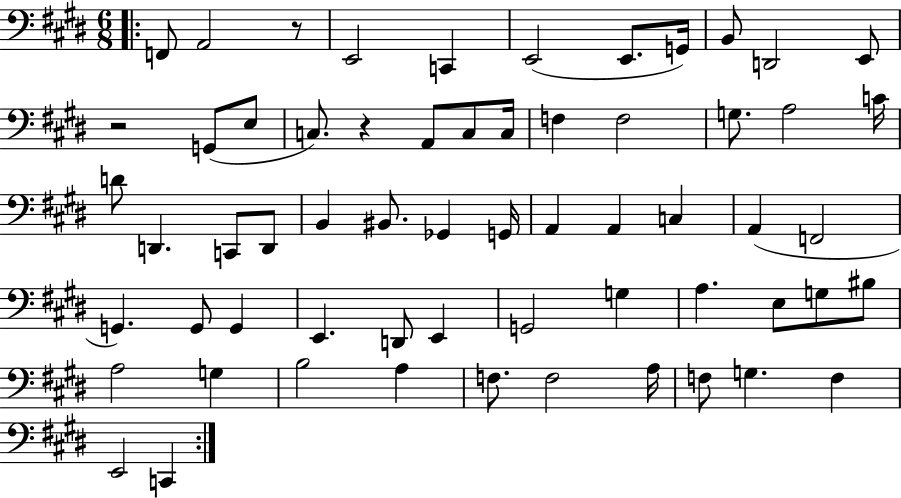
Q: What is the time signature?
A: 6/8